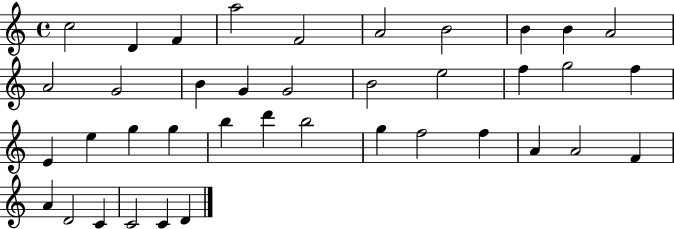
C5/h D4/q F4/q A5/h F4/h A4/h B4/h B4/q B4/q A4/h A4/h G4/h B4/q G4/q G4/h B4/h E5/h F5/q G5/h F5/q E4/q E5/q G5/q G5/q B5/q D6/q B5/h G5/q F5/h F5/q A4/q A4/h F4/q A4/q D4/h C4/q C4/h C4/q D4/q